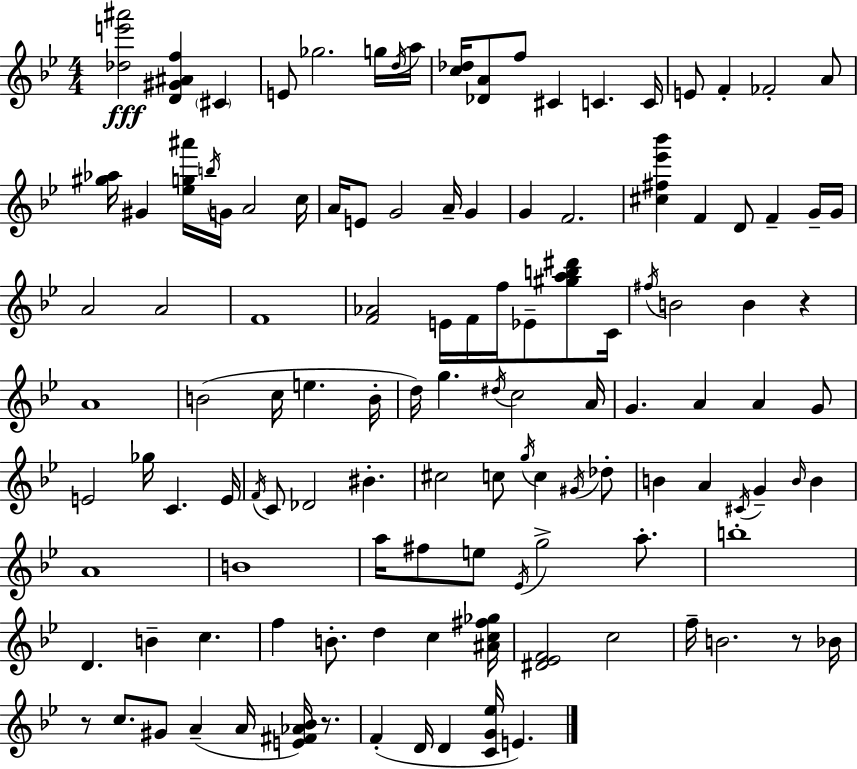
X:1
T:
M:4/4
L:1/8
K:Bb
!fff![_d=e'^a']4 [=D^G^Af]2 ^C2 | =E _g6 =g/2 {/d/2} a/2 | [c_d]/2 [_DA] f ^C2 =C3 =C/2 | =E .F2 ._F4 A |
[^g_a]/2 ^G2 [e=g^a']/2 {/=b/2} =G/2 =A4 c/2 | A/2 =E G4 !tenuto!A/2 G2 | G2 F6 | [^c^fe'b']2 =F2 D !tenuto!=F2 !tenuto!G/2 G/2 |
A4 A4 | F8 | [F_A]4 =E/2 F/2 f/2 !tenuto!_E [^g=a=b^d'] C/2 | {/^f/2} =B4 =B2 z2 |
A8 | (=B4 c/2 =e3 .=B/2 | d/2) g3 {/^d/2} c4 A/2 | G3 A2 A2 G |
=E4 _g/2 C3 =E/2 | {/F/2} C _D4 .^B3 | ^c4 =c {/g/2} =c2 {/^G/2} ._d | =B2 A2 {/^C/2} !tenuto!G2 {=B/2} =B2 |
A8 | =B8 | a/2 ^f =e {/_E/2} !accent!g4 .a3/2 | .=b8 |
D3 !tenuto!=B2 c3 | f2 .=B3/2 d2 c2 [^Ac^f_g]/2 | [^DEF]4 c4 | !tenuto!f/2 =B6 z _B/2 |
z c3/2 ^G (!tenuto!A2 A/2 [=E^F_AB]/2) z3/2 | (.F2 D/2 D2 [CGe]/2 =E3) |]